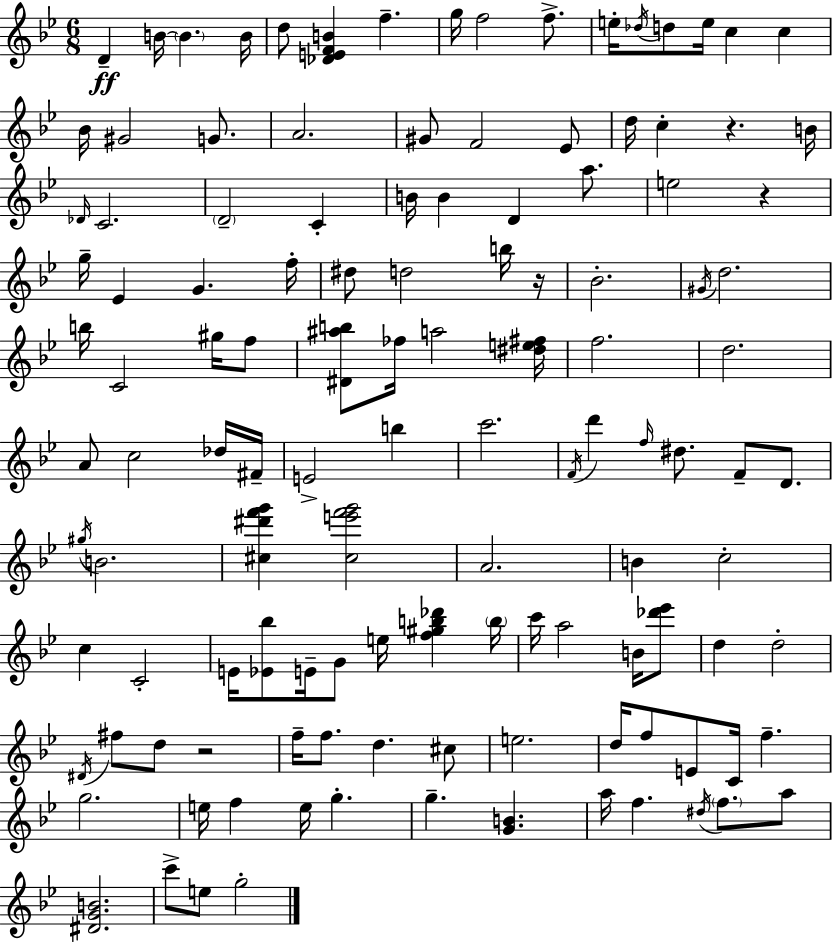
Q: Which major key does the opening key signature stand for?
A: Bb major